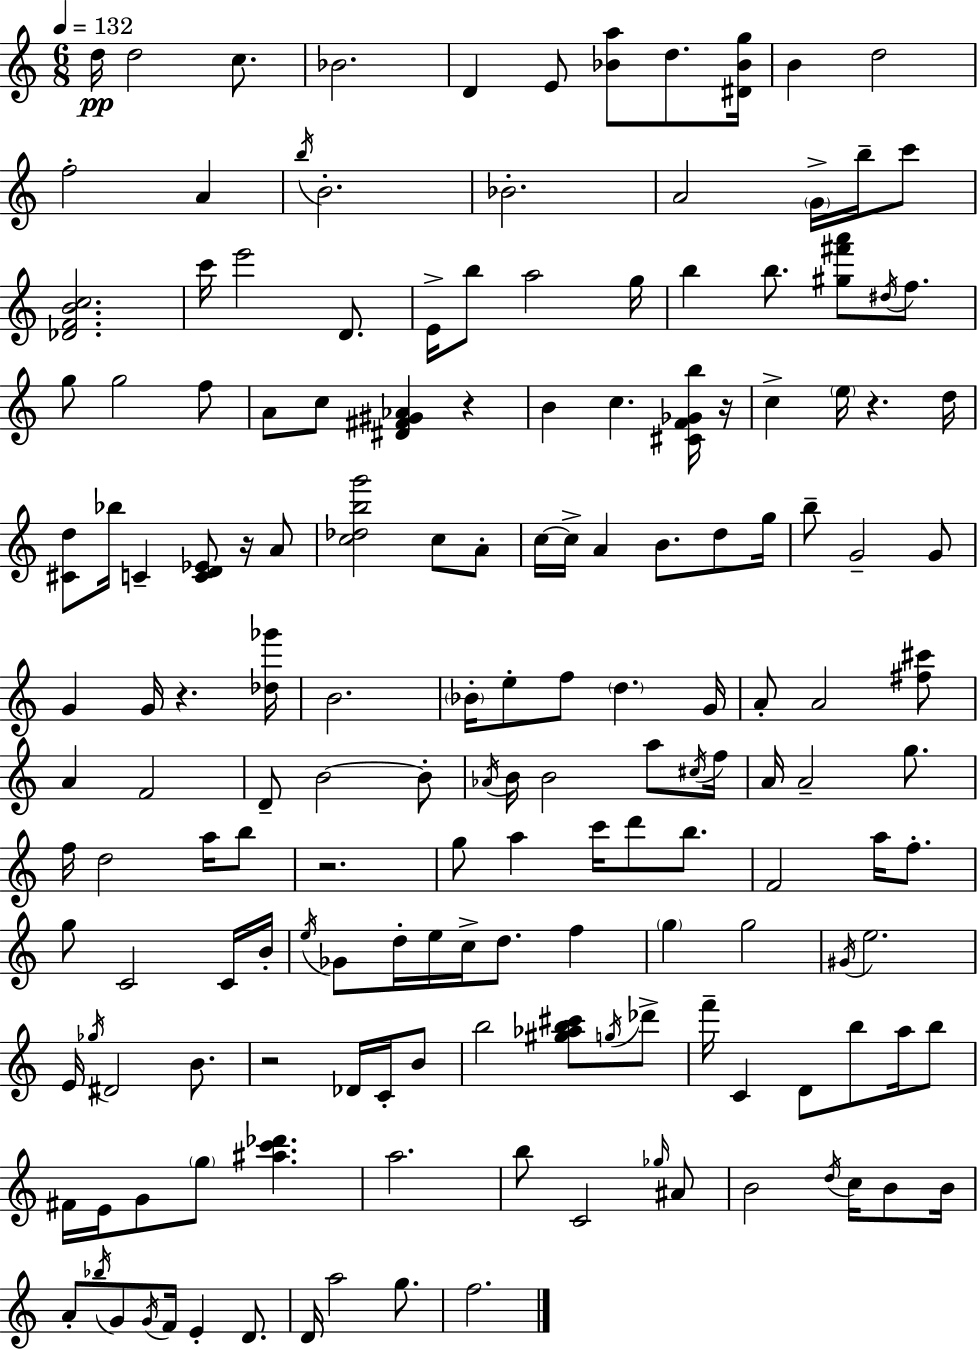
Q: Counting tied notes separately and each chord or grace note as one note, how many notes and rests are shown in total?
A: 165